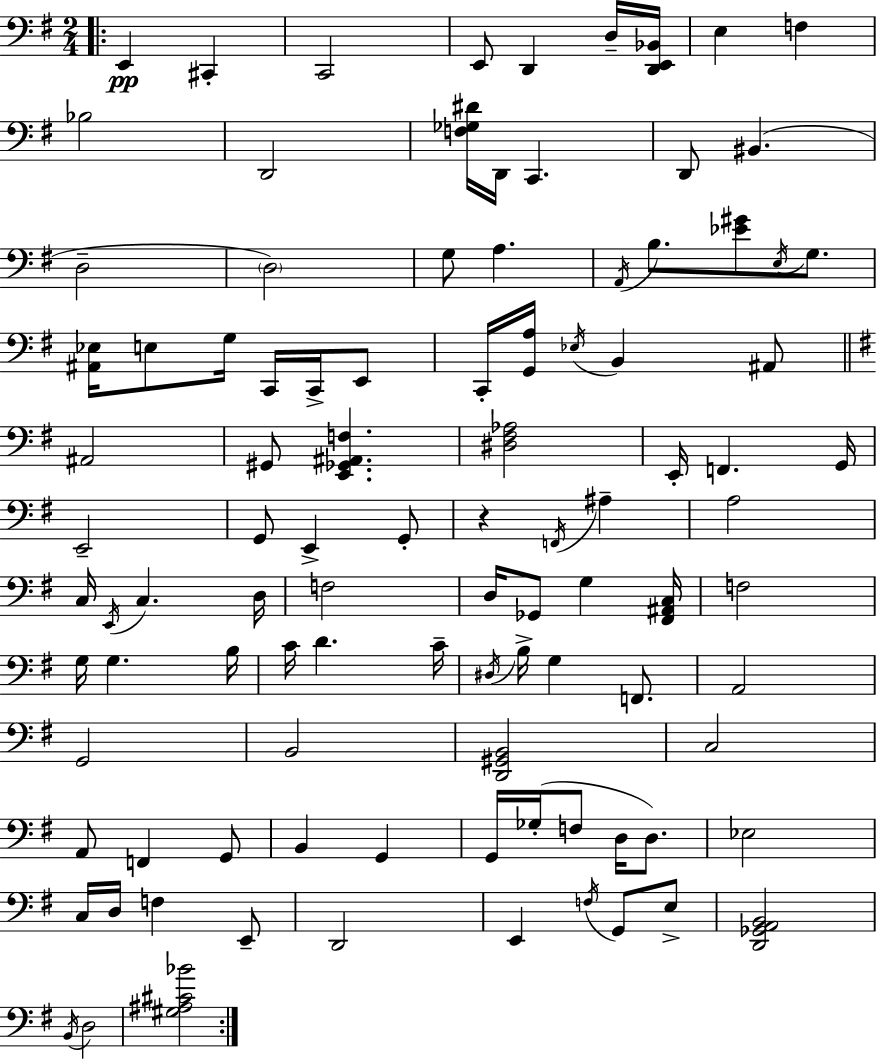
{
  \clef bass
  \numericTimeSignature
  \time 2/4
  \key g \major
  \repeat volta 2 { \bar ".|:" e,4\pp cis,4-. | c,2 | e,8 d,4 d16-- <d, e, bes,>16 | e4 f4 | \break bes2 | d,2 | <f ges dis'>16 d,16 c,4. | d,8 bis,4.( | \break d2-- | \parenthesize d2) | g8 a4. | \acciaccatura { a,16 } b8. <ees' gis'>8 \acciaccatura { e16 } g8. | \break <ais, ees>16 e8 g16 c,16 c,16-> e,8 | c,16-. <g, a>16 \acciaccatura { ees16 } b,4 ais,8 | \bar "||" \break \key e \minor ais,2 | gis,8 <e, ges, ais, f>4. | <dis fis aes>2 | e,16-. f,4. g,16 | \break e,2-- | g,8 e,4-> g,8-. | r4 \acciaccatura { f,16 } ais4-- | a2 | \break c16 \acciaccatura { e,16 } c4. d16 | f2 | d16 ges,8 g4 <fis, ais, c>16 | f2 | \break g16 g4. b16 | c'16 d'4. c'16-- | \acciaccatura { dis16 } b16-> g4 f,8. | a,2 | \break g,2 | b,2 | <d, gis, b,>2 | c2 | \break a,8 f,4 g,8 | b,4 g,4 | g,16 ges16-.( f8 d16 d8.) | ees2 | \break c16 d16 f4 e,8-- | d,2 | e,4 \acciaccatura { f16 } g,8 e8-> | <d, ges, a, b,>2 | \break \acciaccatura { b,16 } d2 | <gis ais cis' bes'>2 | }
}